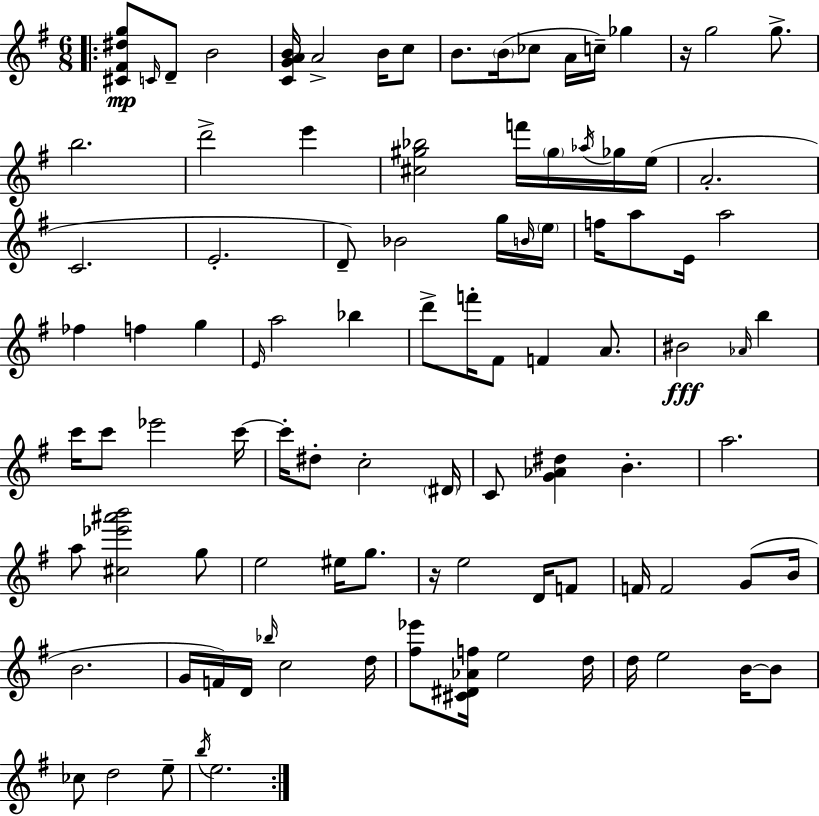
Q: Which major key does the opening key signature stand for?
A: G major